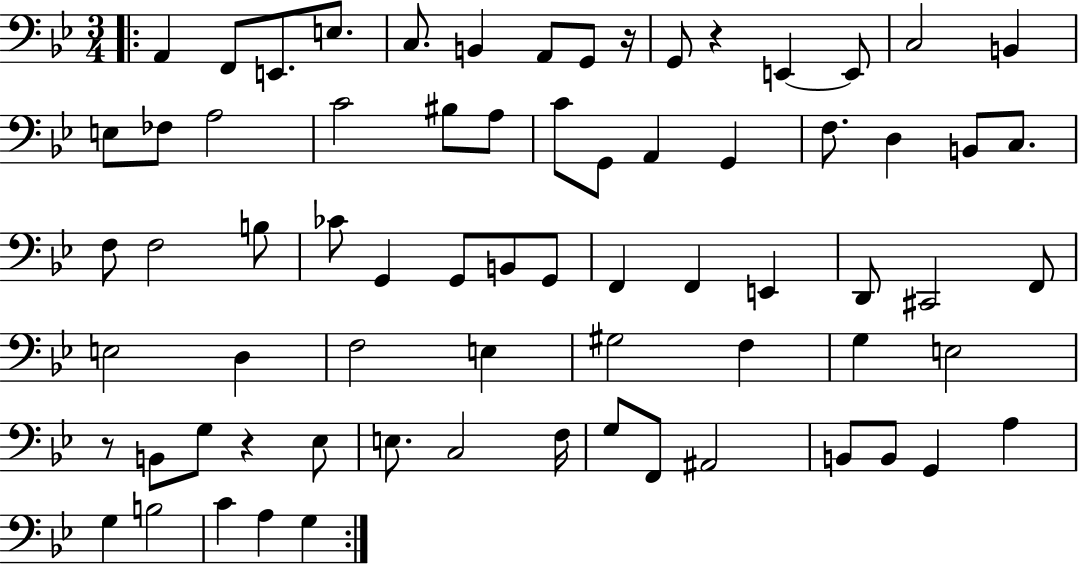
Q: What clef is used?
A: bass